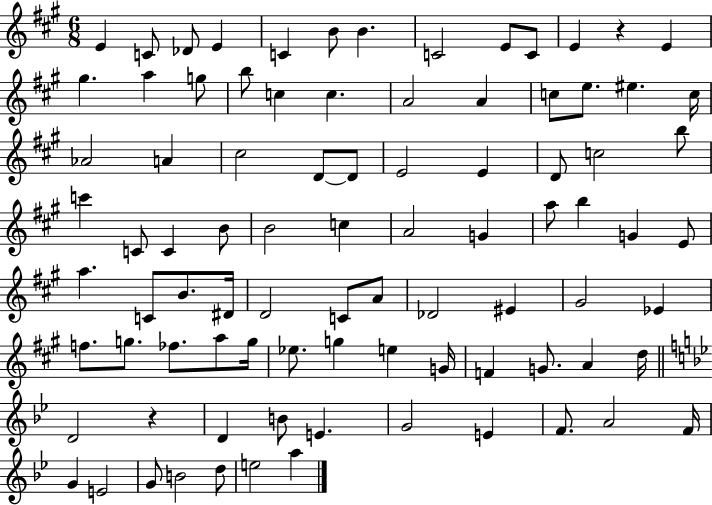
{
  \clef treble
  \numericTimeSignature
  \time 6/8
  \key a \major
  e'4 c'8 des'8 e'4 | c'4 b'8 b'4. | c'2 e'8 c'8 | e'4 r4 e'4 | \break gis''4. a''4 g''8 | b''8 c''4 c''4. | a'2 a'4 | c''8 e''8. eis''4. c''16 | \break aes'2 a'4 | cis''2 d'8~ d'8 | e'2 e'4 | d'8 c''2 b''8 | \break c'''4 c'8 c'4 b'8 | b'2 c''4 | a'2 g'4 | a''8 b''4 g'4 e'8 | \break a''4. c'8 b'8. dis'16 | d'2 c'8 a'8 | des'2 eis'4 | gis'2 ees'4 | \break f''8. g''8. fes''8. a''8 g''16 | ees''8. g''4 e''4 g'16 | f'4 g'8. a'4 d''16 | \bar "||" \break \key g \minor d'2 r4 | d'4 b'8 e'4. | g'2 e'4 | f'8. a'2 f'16 | \break g'4 e'2 | g'8 b'2 d''8 | e''2 a''4 | \bar "|."
}